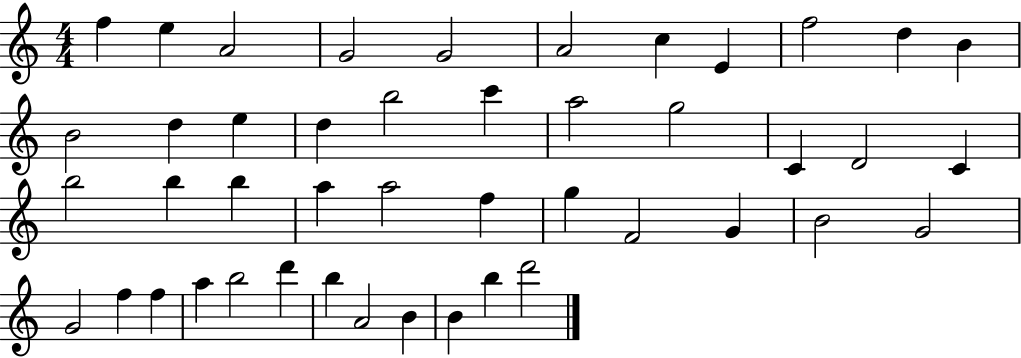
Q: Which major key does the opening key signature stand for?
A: C major